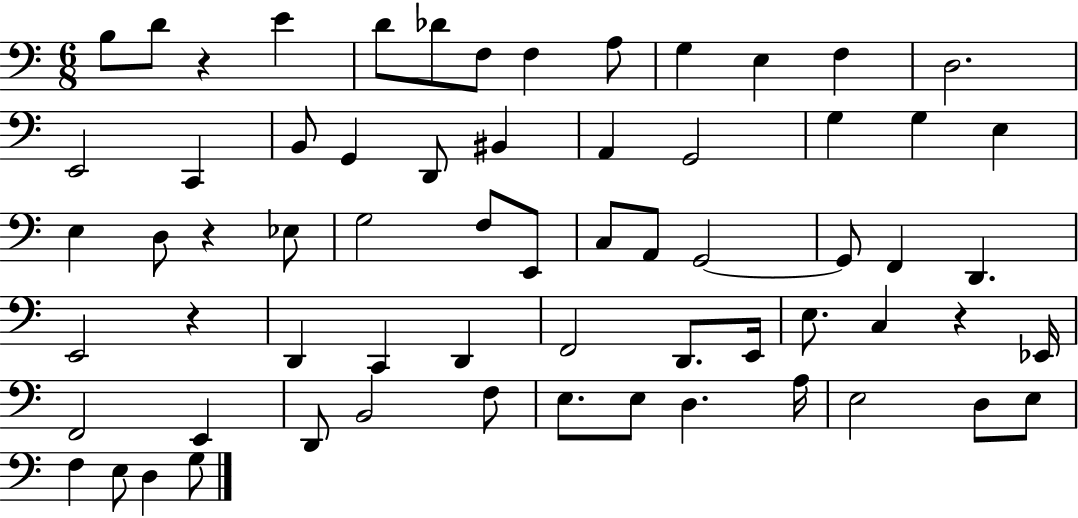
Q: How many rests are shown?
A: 4